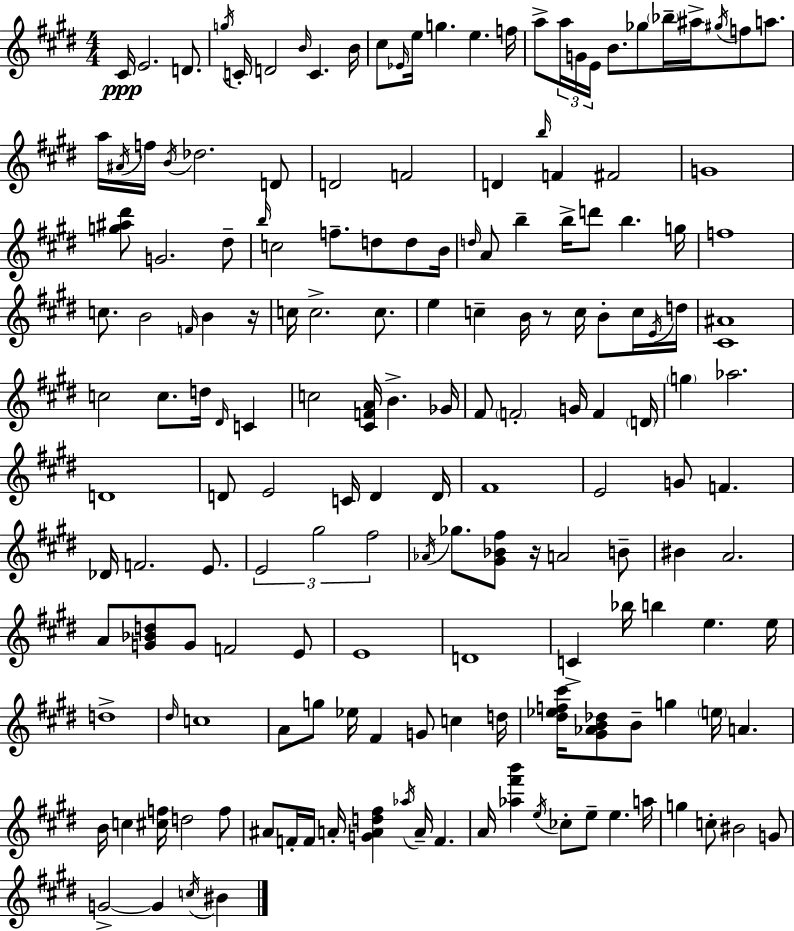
C#4/s E4/h. D4/e. {G5/s} C4/s D4/h {B4/s} C4/q. B4/s C#5/e {Eb4/s} E5/s G5/q. E5/q. F5/s A5/e 3(A5/s G4/s E4/s) B4/e. Gb5/e Bb5/s A#5/s {G#5/s} F5/e A5/e. A5/s {A#4/s} F5/s {B4/s} Db5/h. D4/e D4/h F4/h D4/q {B5/s} F4/q F#4/h G4/w [G5,A#5,D#6]/e G4/h. D#5/e {B5/s} C5/h F5/e. D5/e D5/e B4/s {D5/s} A4/e B5/q B5/s D6/e B5/q. G5/s F5/w C5/e. B4/h {F4/s} B4/q R/s C5/s C5/h. C5/e. E5/q C5/q B4/s R/e C5/s B4/e C5/s {E4/s} D5/s [C#4,A#4]/w C5/h C5/e. D5/s {D#4/s} C4/q C5/h [C#4,F4,A4]/s B4/q. Gb4/s F#4/e F4/h G4/s F4/q D4/s G5/q Ab5/h. D4/w D4/e E4/h C4/s D4/q D4/s F#4/w E4/h G4/e F4/q. Db4/s F4/h. E4/e. 3(E4/h G#5/h F#5/h) {Ab4/s} Gb5/e. [G#4,Bb4,F#5]/e R/s A4/h B4/e B#4/q A4/h. A4/e [G4,Bb4,D5]/e G4/e F4/h E4/e E4/w D4/w C4/q Bb5/s B5/q E5/q. E5/s D5/w {D#5/s} C5/w A4/e G5/e Eb5/s F#4/q G4/e C5/q D5/s [D#5,Eb5,F5,C#6]/s [G#4,Ab4,B4,Db5]/e B4/e G5/q E5/s A4/q. B4/s C5/q [C#5,F5]/s D5/h F5/e A#4/e F4/s F4/s A4/s [G4,A4,D5,F#5]/q {Ab5/s} A4/s F4/q. A4/s [Ab5,F#6,B6]/q {E5/s} Cb5/e E5/e E5/q. A5/s G5/q C5/e B#4/h G4/e G4/h G4/q {C5/s} B#4/q